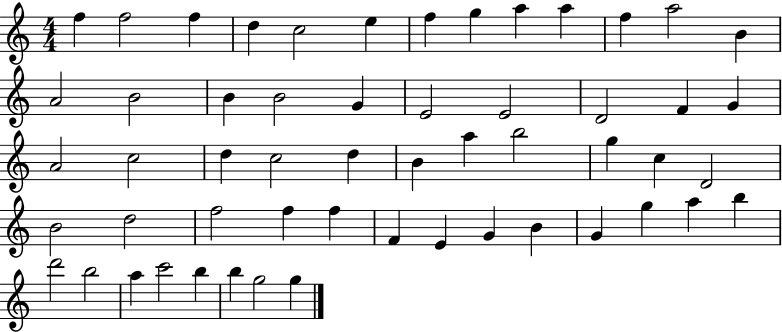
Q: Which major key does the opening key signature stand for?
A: C major